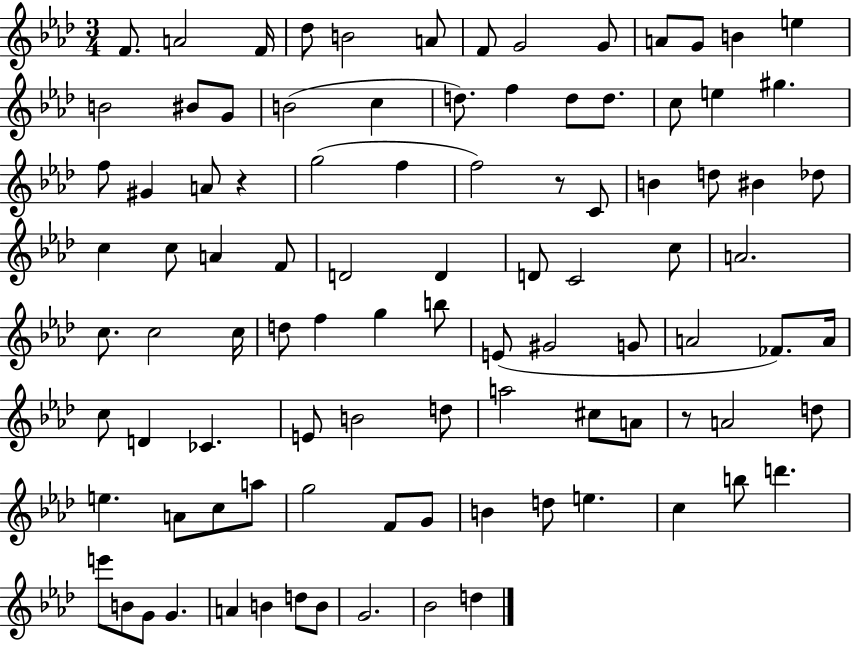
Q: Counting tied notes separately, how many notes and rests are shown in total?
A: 97